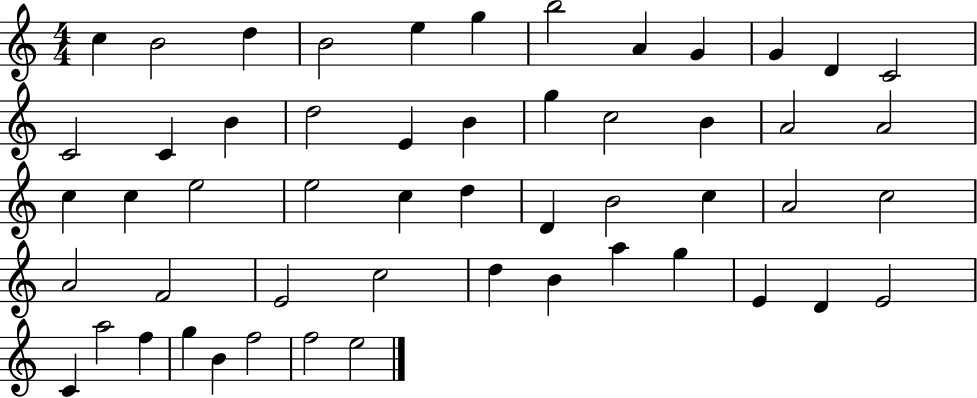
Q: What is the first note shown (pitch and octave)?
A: C5